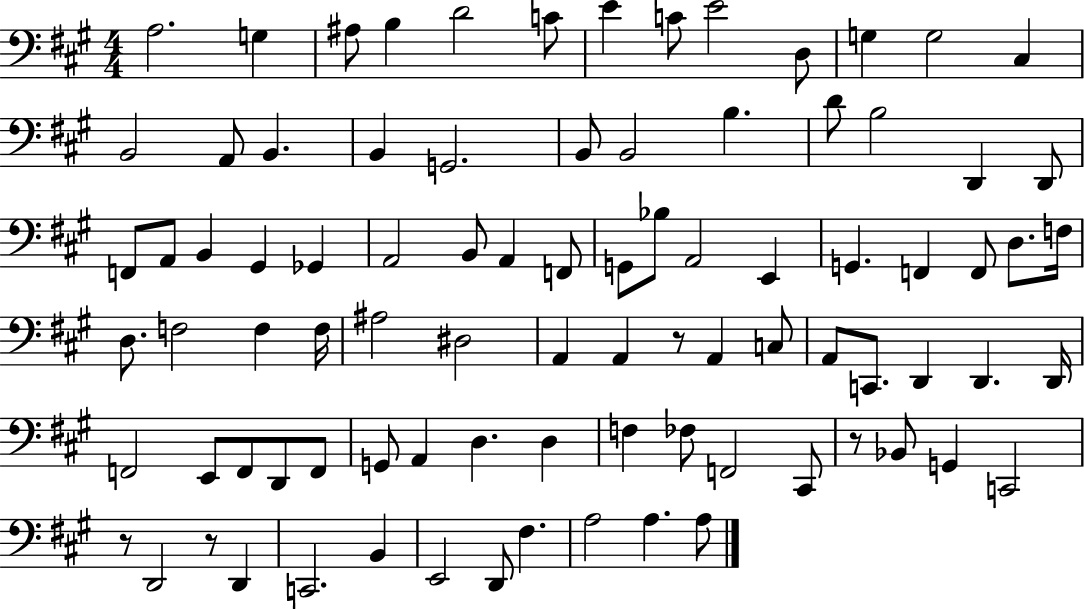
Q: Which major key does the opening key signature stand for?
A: A major